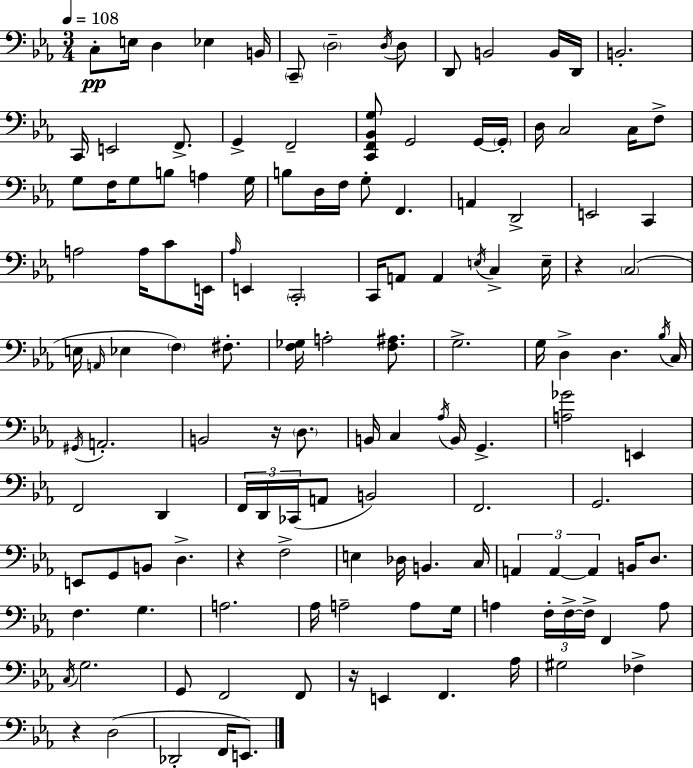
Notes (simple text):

C3/e E3/s D3/q Eb3/q B2/s C2/e D3/h {D3/s} D3/e D2/e B2/h B2/s D2/s B2/h. C2/s E2/h F2/e. G2/q F2/h [C2,F2,Bb2,G3]/e G2/h G2/s G2/s D3/s C3/h C3/s F3/e G3/e F3/s G3/e B3/e A3/q G3/s B3/e D3/s F3/s G3/e F2/q. A2/q D2/h E2/h C2/q A3/h A3/s C4/e E2/s {Ab3/s} E2/q C2/h C2/s A2/e A2/q {E3/s} C3/q E3/s R/q C3/h E3/s {A2/s} Eb3/q F3/q F#3/e. [F3,Gb3]/s A3/h [F3,A#3]/e. G3/h. G3/s D3/q D3/q. {Bb3/s} C3/s {G#2/s} A2/h. B2/h R/s D3/e. B2/s C3/q {Ab3/s} B2/s G2/q. [A3,Gb4]/h E2/q F2/h D2/q 3(F2/s D2/s Cb2/s) A2/e B2/h F2/h. G2/h. E2/e G2/e B2/e D3/q. R/q F3/h E3/q Db3/s B2/q. C3/s 3(A2/q A2/q A2/q) B2/s D3/e. F3/q. G3/q. A3/h. Ab3/s A3/h A3/e G3/s A3/q 3(F3/s F3/s F3/s) F2/q A3/e {C3/s} G3/h. G2/e F2/h F2/e R/s E2/q F2/q. Ab3/s G#3/h Fb3/q R/q D3/h Db2/h F2/s E2/e.